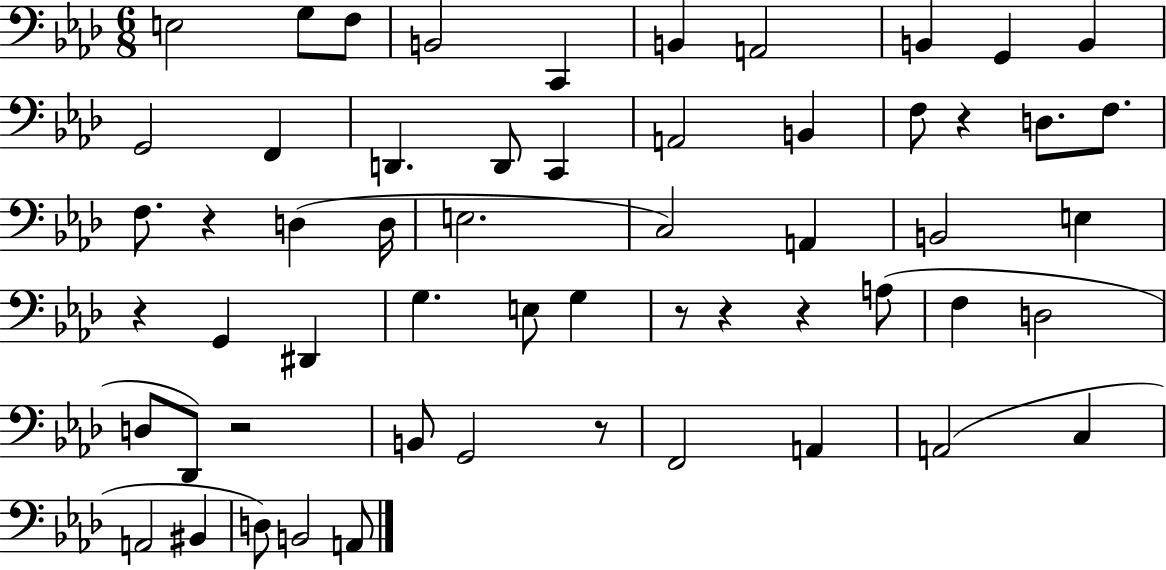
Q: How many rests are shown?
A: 8